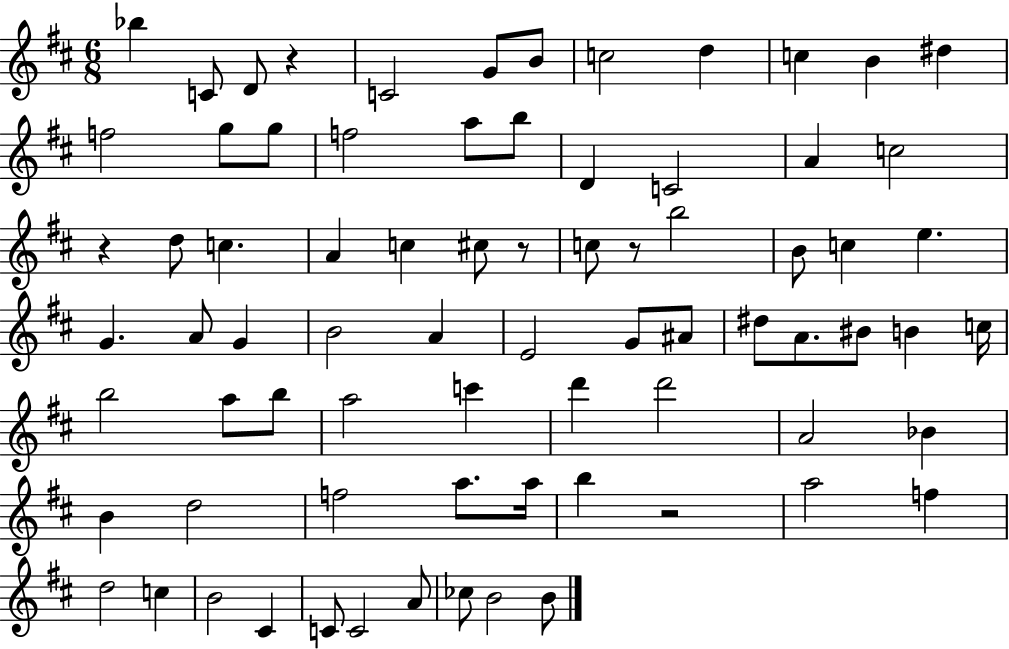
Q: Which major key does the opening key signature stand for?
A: D major